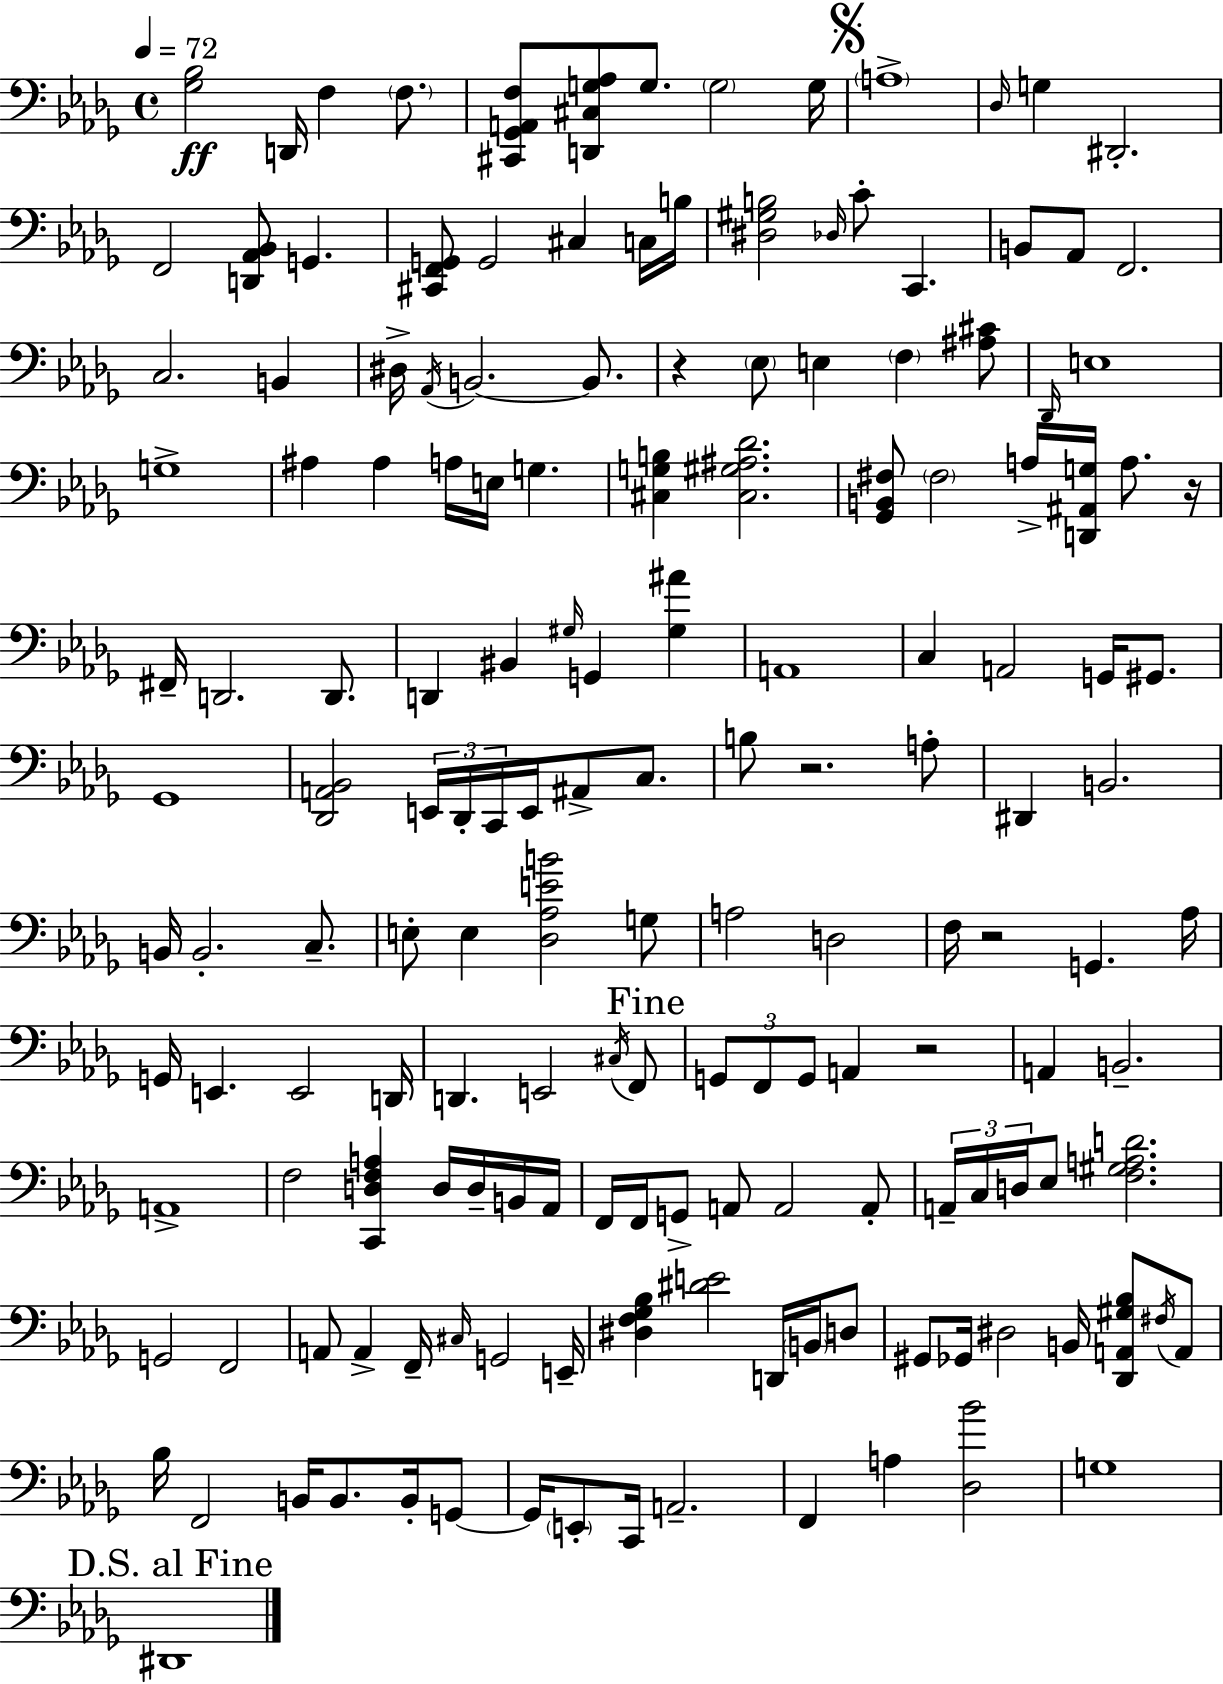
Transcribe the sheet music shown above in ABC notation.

X:1
T:
M:C
L:1/8
Q:1/4=72
K:Bbm clef=bass
!ff![G,B,]4 =D,,/2 F,2 F,3/2 | [^C,,G,,=A,,F,] [=D,,^C,=G,_A,] =G,3/2 =G,4 =G,/2 !segno!| !accent!=A,8 | {D,/2} =G,2 .^D,,6 |
F,,4 [=D,,A,,B,,] =G,,3 | [^C,,F,,=G,,] =G,,4 ^C,2 =C,/2 =B,/2 | [^D,^G,=B,]4 {_D,/2} .C C,,3 | =B,, A,, F,,6 |
C,6 =B,,2 | !accent!^D,/2 {/A,,/2} =B,,6- =B,,3/2 | z2 E, =E,2 F,2 [^A,^C] | {D,,/2} =E,8 |
!accent!=G,8 | ^A,2 ^A,2 =A,/2 =E,/2 =G,3 | [^C,=G,=B,]2 [^C,^G,^A,D]6 | [G,,=B,,^F,] ^F,4 !accent!=A,/2 [=D,,^A,,=G,]/2 =A,3/2 z/2 |
!tenuto!^F,,/2 =D,,6 =D,,3/2 | =D,,2 ^B,,2 {^G,/2} =G,,2 [^G,^A]2 | =A,,8 | C,2 =A,,4 =G,,/2 ^G,,3/2 |
G,,8 | [D,,=A,,B,,]4 (3=E,,/2 .D,,/2 C,,/2 =E,,/2 !accent!^A,, C,3/2 | =B, z6 .=A, | ^D,,2 =B,,6 |
=B,,/2 .=B,,6 !tenuto!C,3/2 | .=E, =E,2 [D,A,=E=B]4 =G, | =A,4 =D,4 | F,/2 z4 =G,,3 A,/2 |
=G,,/2 =E,,3 =E,,4 =D,,/2 | =D,,3 =E,,4 {/^C,/2} F,, "^Fine"| (3=G,, F,, =G,, =A,,2 z4 | =A,,2 !tenuto!=B,,6 |
!accent!=A,,8 | F,4 [C,,=D,F,=A,]2 =D,/2 !tenuto!=D,/2 =B,,/2 _A,,/2 | F,,/2 F,,/2 !accent!=G,, =A,, =A,,4 .=A,, | (3!tenuto!=A,,/2 C,/2 =D,/2 E, [F,^G,=A,=D]6 |
=G,,4 F,,4 | =A,, !accent!=A,,2 !tenuto!F,,/2 {^C,/2} =G,,4 !tenuto!=E,,/2 | [^D,F,G,B,]2 [^D=E]4 =D,,/2 =B,,/2 =D, | ^G,, _G,,/2 ^D,4 =B,,/2 [_D,,=A,,^G,_B,] {/^F,/2} =A,, |
B,/2 F,,4 =B,,/2 =B,,3/2 .=B,,/2 =G,,- | =G,,/2 .=E,, C,,/2 !tenuto!=A,,6 | F,,2 =A,2 [D,B]4 | =G,8 |
^D,,8 "^D.S. al Fine"|]